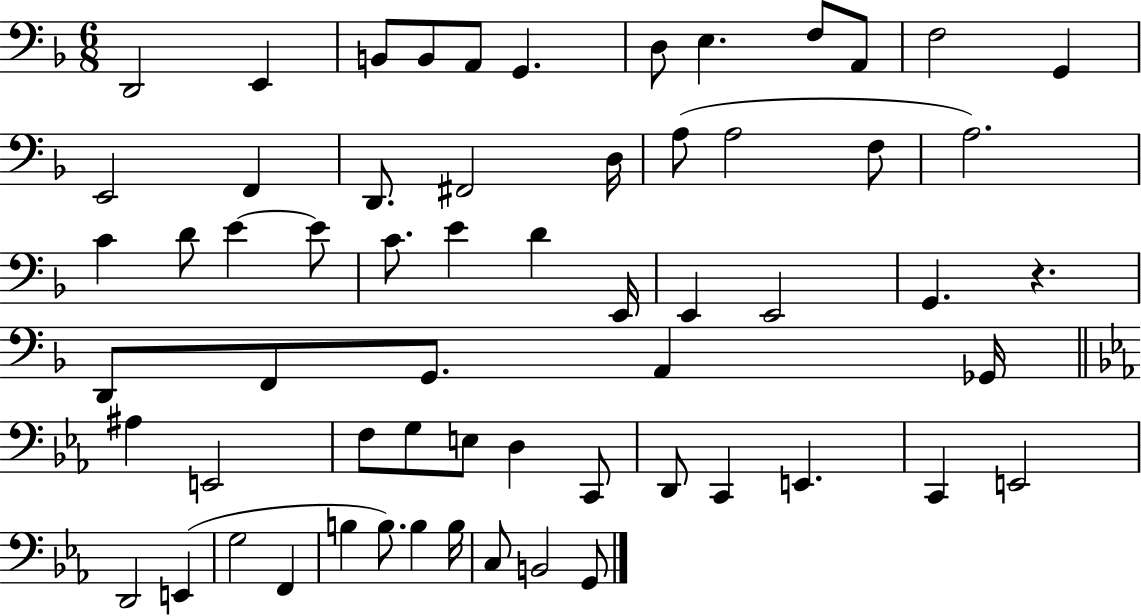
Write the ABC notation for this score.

X:1
T:
M:6/8
L:1/8
K:F clef=bass
D,,4 E,,2 | =B,, =B,, A,, G,,3 | D, E,3 F, A,, | F,4 G,,2 |
E,,4 F,,2 | D,,3/2 ^F,,4 D,/2 | (A, A,4 F, | A,6) |
C2 D E2- E | C3/2 E2 D2 E,,/2 | E,,2 E,,4 | G,,3 z3 |
D,, F,, G,,3/2 A,,2 _G,,/2 ||
K:Eb clef=bass
^A,2 =E,,4 | F, G, =E, D,2 C,, | D,, C,,2 =E,,3 | C,,2 =E,,4 |
D,,4 (=E,,2 | G,4 F,,2 | =B,2 =B,3/2) =B,2 =B,/2 | C, =B,,4 G,, |]